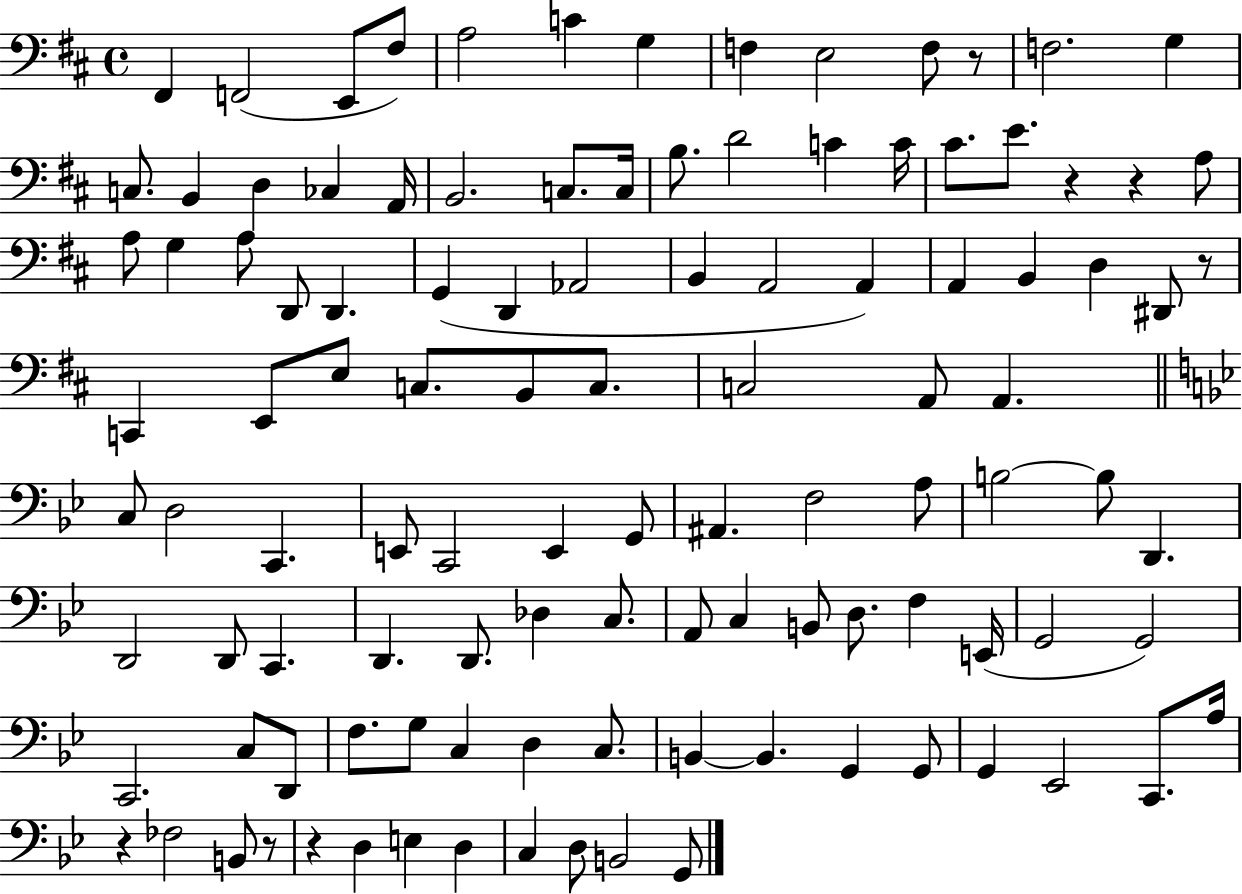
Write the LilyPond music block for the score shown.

{
  \clef bass
  \time 4/4
  \defaultTimeSignature
  \key d \major
  fis,4 f,2( e,8 fis8) | a2 c'4 g4 | f4 e2 f8 r8 | f2. g4 | \break c8. b,4 d4 ces4 a,16 | b,2. c8. c16 | b8. d'2 c'4 c'16 | cis'8. e'8. r4 r4 a8 | \break a8 g4 a8 d,8 d,4. | g,4( d,4 aes,2 | b,4 a,2 a,4) | a,4 b,4 d4 dis,8 r8 | \break c,4 e,8 e8 c8. b,8 c8. | c2 a,8 a,4. | \bar "||" \break \key bes \major c8 d2 c,4. | e,8 c,2 e,4 g,8 | ais,4. f2 a8 | b2~ b8 d,4. | \break d,2 d,8 c,4. | d,4. d,8. des4 c8. | a,8 c4 b,8 d8. f4 e,16( | g,2 g,2) | \break c,2. c8 d,8 | f8. g8 c4 d4 c8. | b,4~ b,4. g,4 g,8 | g,4 ees,2 c,8. a16 | \break r4 fes2 b,8 r8 | r4 d4 e4 d4 | c4 d8 b,2 g,8 | \bar "|."
}